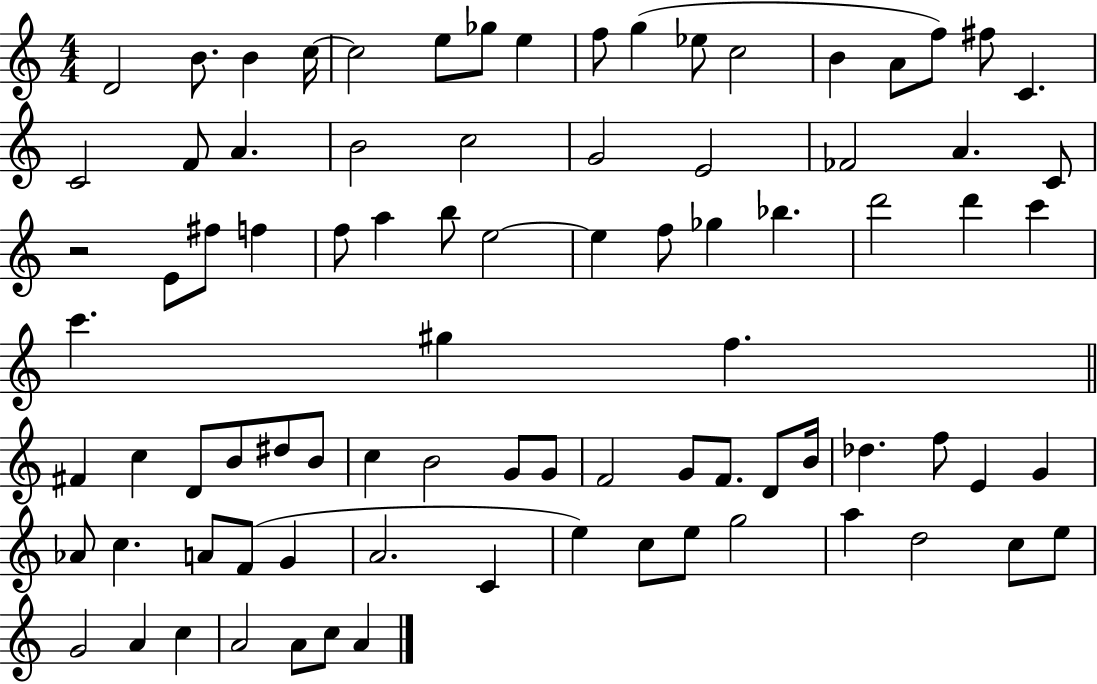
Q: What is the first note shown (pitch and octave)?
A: D4